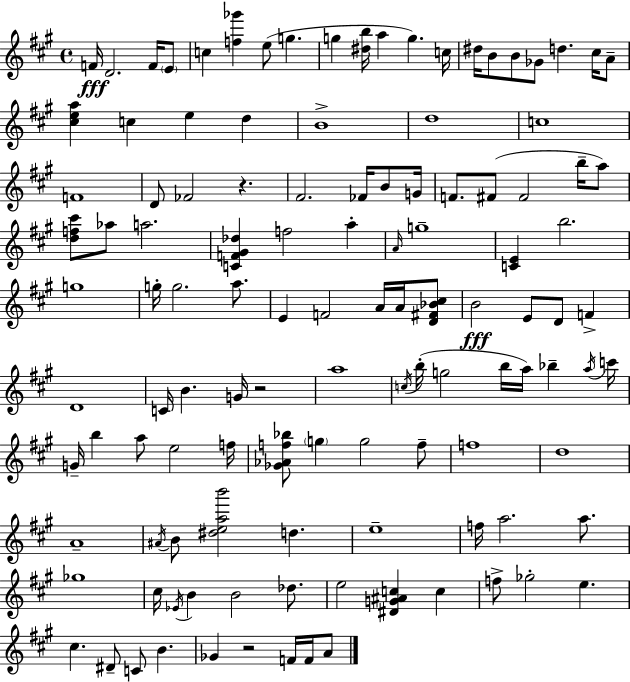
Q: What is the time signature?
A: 4/4